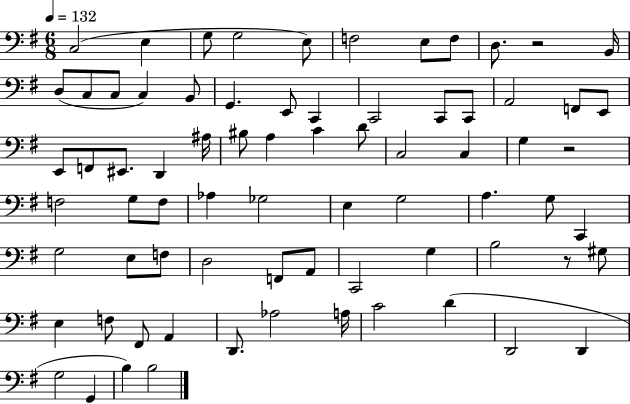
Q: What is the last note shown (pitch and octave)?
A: B3